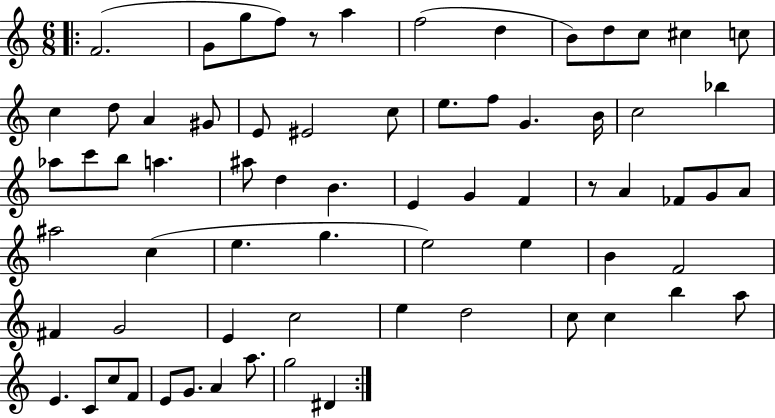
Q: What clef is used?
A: treble